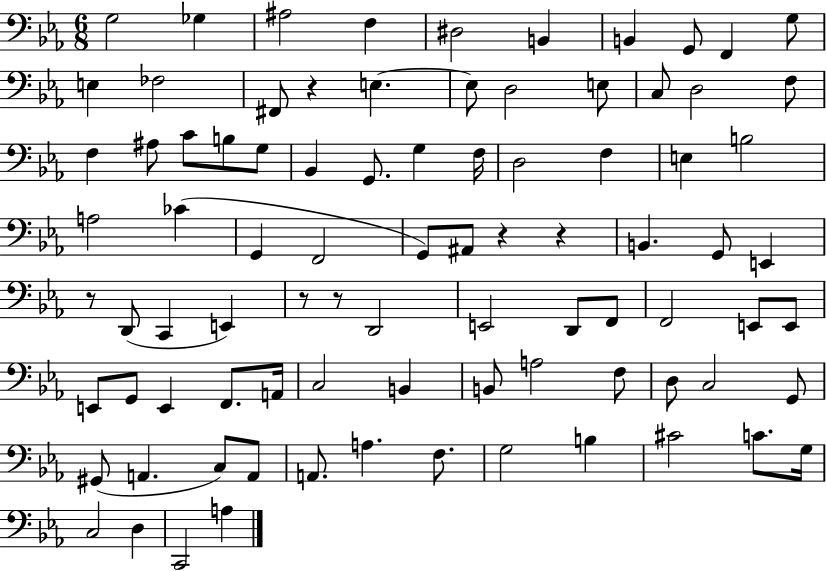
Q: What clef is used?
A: bass